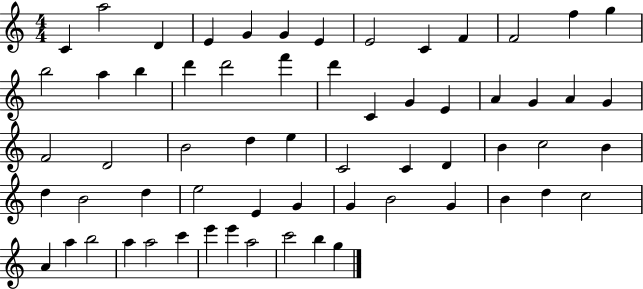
{
  \clef treble
  \numericTimeSignature
  \time 4/4
  \key c \major
  c'4 a''2 d'4 | e'4 g'4 g'4 e'4 | e'2 c'4 f'4 | f'2 f''4 g''4 | \break b''2 a''4 b''4 | d'''4 d'''2 f'''4 | d'''4 c'4 g'4 e'4 | a'4 g'4 a'4 g'4 | \break f'2 d'2 | b'2 d''4 e''4 | c'2 c'4 d'4 | b'4 c''2 b'4 | \break d''4 b'2 d''4 | e''2 e'4 g'4 | g'4 b'2 g'4 | b'4 d''4 c''2 | \break a'4 a''4 b''2 | a''4 a''2 c'''4 | e'''4 e'''4 a''2 | c'''2 b''4 g''4 | \break \bar "|."
}